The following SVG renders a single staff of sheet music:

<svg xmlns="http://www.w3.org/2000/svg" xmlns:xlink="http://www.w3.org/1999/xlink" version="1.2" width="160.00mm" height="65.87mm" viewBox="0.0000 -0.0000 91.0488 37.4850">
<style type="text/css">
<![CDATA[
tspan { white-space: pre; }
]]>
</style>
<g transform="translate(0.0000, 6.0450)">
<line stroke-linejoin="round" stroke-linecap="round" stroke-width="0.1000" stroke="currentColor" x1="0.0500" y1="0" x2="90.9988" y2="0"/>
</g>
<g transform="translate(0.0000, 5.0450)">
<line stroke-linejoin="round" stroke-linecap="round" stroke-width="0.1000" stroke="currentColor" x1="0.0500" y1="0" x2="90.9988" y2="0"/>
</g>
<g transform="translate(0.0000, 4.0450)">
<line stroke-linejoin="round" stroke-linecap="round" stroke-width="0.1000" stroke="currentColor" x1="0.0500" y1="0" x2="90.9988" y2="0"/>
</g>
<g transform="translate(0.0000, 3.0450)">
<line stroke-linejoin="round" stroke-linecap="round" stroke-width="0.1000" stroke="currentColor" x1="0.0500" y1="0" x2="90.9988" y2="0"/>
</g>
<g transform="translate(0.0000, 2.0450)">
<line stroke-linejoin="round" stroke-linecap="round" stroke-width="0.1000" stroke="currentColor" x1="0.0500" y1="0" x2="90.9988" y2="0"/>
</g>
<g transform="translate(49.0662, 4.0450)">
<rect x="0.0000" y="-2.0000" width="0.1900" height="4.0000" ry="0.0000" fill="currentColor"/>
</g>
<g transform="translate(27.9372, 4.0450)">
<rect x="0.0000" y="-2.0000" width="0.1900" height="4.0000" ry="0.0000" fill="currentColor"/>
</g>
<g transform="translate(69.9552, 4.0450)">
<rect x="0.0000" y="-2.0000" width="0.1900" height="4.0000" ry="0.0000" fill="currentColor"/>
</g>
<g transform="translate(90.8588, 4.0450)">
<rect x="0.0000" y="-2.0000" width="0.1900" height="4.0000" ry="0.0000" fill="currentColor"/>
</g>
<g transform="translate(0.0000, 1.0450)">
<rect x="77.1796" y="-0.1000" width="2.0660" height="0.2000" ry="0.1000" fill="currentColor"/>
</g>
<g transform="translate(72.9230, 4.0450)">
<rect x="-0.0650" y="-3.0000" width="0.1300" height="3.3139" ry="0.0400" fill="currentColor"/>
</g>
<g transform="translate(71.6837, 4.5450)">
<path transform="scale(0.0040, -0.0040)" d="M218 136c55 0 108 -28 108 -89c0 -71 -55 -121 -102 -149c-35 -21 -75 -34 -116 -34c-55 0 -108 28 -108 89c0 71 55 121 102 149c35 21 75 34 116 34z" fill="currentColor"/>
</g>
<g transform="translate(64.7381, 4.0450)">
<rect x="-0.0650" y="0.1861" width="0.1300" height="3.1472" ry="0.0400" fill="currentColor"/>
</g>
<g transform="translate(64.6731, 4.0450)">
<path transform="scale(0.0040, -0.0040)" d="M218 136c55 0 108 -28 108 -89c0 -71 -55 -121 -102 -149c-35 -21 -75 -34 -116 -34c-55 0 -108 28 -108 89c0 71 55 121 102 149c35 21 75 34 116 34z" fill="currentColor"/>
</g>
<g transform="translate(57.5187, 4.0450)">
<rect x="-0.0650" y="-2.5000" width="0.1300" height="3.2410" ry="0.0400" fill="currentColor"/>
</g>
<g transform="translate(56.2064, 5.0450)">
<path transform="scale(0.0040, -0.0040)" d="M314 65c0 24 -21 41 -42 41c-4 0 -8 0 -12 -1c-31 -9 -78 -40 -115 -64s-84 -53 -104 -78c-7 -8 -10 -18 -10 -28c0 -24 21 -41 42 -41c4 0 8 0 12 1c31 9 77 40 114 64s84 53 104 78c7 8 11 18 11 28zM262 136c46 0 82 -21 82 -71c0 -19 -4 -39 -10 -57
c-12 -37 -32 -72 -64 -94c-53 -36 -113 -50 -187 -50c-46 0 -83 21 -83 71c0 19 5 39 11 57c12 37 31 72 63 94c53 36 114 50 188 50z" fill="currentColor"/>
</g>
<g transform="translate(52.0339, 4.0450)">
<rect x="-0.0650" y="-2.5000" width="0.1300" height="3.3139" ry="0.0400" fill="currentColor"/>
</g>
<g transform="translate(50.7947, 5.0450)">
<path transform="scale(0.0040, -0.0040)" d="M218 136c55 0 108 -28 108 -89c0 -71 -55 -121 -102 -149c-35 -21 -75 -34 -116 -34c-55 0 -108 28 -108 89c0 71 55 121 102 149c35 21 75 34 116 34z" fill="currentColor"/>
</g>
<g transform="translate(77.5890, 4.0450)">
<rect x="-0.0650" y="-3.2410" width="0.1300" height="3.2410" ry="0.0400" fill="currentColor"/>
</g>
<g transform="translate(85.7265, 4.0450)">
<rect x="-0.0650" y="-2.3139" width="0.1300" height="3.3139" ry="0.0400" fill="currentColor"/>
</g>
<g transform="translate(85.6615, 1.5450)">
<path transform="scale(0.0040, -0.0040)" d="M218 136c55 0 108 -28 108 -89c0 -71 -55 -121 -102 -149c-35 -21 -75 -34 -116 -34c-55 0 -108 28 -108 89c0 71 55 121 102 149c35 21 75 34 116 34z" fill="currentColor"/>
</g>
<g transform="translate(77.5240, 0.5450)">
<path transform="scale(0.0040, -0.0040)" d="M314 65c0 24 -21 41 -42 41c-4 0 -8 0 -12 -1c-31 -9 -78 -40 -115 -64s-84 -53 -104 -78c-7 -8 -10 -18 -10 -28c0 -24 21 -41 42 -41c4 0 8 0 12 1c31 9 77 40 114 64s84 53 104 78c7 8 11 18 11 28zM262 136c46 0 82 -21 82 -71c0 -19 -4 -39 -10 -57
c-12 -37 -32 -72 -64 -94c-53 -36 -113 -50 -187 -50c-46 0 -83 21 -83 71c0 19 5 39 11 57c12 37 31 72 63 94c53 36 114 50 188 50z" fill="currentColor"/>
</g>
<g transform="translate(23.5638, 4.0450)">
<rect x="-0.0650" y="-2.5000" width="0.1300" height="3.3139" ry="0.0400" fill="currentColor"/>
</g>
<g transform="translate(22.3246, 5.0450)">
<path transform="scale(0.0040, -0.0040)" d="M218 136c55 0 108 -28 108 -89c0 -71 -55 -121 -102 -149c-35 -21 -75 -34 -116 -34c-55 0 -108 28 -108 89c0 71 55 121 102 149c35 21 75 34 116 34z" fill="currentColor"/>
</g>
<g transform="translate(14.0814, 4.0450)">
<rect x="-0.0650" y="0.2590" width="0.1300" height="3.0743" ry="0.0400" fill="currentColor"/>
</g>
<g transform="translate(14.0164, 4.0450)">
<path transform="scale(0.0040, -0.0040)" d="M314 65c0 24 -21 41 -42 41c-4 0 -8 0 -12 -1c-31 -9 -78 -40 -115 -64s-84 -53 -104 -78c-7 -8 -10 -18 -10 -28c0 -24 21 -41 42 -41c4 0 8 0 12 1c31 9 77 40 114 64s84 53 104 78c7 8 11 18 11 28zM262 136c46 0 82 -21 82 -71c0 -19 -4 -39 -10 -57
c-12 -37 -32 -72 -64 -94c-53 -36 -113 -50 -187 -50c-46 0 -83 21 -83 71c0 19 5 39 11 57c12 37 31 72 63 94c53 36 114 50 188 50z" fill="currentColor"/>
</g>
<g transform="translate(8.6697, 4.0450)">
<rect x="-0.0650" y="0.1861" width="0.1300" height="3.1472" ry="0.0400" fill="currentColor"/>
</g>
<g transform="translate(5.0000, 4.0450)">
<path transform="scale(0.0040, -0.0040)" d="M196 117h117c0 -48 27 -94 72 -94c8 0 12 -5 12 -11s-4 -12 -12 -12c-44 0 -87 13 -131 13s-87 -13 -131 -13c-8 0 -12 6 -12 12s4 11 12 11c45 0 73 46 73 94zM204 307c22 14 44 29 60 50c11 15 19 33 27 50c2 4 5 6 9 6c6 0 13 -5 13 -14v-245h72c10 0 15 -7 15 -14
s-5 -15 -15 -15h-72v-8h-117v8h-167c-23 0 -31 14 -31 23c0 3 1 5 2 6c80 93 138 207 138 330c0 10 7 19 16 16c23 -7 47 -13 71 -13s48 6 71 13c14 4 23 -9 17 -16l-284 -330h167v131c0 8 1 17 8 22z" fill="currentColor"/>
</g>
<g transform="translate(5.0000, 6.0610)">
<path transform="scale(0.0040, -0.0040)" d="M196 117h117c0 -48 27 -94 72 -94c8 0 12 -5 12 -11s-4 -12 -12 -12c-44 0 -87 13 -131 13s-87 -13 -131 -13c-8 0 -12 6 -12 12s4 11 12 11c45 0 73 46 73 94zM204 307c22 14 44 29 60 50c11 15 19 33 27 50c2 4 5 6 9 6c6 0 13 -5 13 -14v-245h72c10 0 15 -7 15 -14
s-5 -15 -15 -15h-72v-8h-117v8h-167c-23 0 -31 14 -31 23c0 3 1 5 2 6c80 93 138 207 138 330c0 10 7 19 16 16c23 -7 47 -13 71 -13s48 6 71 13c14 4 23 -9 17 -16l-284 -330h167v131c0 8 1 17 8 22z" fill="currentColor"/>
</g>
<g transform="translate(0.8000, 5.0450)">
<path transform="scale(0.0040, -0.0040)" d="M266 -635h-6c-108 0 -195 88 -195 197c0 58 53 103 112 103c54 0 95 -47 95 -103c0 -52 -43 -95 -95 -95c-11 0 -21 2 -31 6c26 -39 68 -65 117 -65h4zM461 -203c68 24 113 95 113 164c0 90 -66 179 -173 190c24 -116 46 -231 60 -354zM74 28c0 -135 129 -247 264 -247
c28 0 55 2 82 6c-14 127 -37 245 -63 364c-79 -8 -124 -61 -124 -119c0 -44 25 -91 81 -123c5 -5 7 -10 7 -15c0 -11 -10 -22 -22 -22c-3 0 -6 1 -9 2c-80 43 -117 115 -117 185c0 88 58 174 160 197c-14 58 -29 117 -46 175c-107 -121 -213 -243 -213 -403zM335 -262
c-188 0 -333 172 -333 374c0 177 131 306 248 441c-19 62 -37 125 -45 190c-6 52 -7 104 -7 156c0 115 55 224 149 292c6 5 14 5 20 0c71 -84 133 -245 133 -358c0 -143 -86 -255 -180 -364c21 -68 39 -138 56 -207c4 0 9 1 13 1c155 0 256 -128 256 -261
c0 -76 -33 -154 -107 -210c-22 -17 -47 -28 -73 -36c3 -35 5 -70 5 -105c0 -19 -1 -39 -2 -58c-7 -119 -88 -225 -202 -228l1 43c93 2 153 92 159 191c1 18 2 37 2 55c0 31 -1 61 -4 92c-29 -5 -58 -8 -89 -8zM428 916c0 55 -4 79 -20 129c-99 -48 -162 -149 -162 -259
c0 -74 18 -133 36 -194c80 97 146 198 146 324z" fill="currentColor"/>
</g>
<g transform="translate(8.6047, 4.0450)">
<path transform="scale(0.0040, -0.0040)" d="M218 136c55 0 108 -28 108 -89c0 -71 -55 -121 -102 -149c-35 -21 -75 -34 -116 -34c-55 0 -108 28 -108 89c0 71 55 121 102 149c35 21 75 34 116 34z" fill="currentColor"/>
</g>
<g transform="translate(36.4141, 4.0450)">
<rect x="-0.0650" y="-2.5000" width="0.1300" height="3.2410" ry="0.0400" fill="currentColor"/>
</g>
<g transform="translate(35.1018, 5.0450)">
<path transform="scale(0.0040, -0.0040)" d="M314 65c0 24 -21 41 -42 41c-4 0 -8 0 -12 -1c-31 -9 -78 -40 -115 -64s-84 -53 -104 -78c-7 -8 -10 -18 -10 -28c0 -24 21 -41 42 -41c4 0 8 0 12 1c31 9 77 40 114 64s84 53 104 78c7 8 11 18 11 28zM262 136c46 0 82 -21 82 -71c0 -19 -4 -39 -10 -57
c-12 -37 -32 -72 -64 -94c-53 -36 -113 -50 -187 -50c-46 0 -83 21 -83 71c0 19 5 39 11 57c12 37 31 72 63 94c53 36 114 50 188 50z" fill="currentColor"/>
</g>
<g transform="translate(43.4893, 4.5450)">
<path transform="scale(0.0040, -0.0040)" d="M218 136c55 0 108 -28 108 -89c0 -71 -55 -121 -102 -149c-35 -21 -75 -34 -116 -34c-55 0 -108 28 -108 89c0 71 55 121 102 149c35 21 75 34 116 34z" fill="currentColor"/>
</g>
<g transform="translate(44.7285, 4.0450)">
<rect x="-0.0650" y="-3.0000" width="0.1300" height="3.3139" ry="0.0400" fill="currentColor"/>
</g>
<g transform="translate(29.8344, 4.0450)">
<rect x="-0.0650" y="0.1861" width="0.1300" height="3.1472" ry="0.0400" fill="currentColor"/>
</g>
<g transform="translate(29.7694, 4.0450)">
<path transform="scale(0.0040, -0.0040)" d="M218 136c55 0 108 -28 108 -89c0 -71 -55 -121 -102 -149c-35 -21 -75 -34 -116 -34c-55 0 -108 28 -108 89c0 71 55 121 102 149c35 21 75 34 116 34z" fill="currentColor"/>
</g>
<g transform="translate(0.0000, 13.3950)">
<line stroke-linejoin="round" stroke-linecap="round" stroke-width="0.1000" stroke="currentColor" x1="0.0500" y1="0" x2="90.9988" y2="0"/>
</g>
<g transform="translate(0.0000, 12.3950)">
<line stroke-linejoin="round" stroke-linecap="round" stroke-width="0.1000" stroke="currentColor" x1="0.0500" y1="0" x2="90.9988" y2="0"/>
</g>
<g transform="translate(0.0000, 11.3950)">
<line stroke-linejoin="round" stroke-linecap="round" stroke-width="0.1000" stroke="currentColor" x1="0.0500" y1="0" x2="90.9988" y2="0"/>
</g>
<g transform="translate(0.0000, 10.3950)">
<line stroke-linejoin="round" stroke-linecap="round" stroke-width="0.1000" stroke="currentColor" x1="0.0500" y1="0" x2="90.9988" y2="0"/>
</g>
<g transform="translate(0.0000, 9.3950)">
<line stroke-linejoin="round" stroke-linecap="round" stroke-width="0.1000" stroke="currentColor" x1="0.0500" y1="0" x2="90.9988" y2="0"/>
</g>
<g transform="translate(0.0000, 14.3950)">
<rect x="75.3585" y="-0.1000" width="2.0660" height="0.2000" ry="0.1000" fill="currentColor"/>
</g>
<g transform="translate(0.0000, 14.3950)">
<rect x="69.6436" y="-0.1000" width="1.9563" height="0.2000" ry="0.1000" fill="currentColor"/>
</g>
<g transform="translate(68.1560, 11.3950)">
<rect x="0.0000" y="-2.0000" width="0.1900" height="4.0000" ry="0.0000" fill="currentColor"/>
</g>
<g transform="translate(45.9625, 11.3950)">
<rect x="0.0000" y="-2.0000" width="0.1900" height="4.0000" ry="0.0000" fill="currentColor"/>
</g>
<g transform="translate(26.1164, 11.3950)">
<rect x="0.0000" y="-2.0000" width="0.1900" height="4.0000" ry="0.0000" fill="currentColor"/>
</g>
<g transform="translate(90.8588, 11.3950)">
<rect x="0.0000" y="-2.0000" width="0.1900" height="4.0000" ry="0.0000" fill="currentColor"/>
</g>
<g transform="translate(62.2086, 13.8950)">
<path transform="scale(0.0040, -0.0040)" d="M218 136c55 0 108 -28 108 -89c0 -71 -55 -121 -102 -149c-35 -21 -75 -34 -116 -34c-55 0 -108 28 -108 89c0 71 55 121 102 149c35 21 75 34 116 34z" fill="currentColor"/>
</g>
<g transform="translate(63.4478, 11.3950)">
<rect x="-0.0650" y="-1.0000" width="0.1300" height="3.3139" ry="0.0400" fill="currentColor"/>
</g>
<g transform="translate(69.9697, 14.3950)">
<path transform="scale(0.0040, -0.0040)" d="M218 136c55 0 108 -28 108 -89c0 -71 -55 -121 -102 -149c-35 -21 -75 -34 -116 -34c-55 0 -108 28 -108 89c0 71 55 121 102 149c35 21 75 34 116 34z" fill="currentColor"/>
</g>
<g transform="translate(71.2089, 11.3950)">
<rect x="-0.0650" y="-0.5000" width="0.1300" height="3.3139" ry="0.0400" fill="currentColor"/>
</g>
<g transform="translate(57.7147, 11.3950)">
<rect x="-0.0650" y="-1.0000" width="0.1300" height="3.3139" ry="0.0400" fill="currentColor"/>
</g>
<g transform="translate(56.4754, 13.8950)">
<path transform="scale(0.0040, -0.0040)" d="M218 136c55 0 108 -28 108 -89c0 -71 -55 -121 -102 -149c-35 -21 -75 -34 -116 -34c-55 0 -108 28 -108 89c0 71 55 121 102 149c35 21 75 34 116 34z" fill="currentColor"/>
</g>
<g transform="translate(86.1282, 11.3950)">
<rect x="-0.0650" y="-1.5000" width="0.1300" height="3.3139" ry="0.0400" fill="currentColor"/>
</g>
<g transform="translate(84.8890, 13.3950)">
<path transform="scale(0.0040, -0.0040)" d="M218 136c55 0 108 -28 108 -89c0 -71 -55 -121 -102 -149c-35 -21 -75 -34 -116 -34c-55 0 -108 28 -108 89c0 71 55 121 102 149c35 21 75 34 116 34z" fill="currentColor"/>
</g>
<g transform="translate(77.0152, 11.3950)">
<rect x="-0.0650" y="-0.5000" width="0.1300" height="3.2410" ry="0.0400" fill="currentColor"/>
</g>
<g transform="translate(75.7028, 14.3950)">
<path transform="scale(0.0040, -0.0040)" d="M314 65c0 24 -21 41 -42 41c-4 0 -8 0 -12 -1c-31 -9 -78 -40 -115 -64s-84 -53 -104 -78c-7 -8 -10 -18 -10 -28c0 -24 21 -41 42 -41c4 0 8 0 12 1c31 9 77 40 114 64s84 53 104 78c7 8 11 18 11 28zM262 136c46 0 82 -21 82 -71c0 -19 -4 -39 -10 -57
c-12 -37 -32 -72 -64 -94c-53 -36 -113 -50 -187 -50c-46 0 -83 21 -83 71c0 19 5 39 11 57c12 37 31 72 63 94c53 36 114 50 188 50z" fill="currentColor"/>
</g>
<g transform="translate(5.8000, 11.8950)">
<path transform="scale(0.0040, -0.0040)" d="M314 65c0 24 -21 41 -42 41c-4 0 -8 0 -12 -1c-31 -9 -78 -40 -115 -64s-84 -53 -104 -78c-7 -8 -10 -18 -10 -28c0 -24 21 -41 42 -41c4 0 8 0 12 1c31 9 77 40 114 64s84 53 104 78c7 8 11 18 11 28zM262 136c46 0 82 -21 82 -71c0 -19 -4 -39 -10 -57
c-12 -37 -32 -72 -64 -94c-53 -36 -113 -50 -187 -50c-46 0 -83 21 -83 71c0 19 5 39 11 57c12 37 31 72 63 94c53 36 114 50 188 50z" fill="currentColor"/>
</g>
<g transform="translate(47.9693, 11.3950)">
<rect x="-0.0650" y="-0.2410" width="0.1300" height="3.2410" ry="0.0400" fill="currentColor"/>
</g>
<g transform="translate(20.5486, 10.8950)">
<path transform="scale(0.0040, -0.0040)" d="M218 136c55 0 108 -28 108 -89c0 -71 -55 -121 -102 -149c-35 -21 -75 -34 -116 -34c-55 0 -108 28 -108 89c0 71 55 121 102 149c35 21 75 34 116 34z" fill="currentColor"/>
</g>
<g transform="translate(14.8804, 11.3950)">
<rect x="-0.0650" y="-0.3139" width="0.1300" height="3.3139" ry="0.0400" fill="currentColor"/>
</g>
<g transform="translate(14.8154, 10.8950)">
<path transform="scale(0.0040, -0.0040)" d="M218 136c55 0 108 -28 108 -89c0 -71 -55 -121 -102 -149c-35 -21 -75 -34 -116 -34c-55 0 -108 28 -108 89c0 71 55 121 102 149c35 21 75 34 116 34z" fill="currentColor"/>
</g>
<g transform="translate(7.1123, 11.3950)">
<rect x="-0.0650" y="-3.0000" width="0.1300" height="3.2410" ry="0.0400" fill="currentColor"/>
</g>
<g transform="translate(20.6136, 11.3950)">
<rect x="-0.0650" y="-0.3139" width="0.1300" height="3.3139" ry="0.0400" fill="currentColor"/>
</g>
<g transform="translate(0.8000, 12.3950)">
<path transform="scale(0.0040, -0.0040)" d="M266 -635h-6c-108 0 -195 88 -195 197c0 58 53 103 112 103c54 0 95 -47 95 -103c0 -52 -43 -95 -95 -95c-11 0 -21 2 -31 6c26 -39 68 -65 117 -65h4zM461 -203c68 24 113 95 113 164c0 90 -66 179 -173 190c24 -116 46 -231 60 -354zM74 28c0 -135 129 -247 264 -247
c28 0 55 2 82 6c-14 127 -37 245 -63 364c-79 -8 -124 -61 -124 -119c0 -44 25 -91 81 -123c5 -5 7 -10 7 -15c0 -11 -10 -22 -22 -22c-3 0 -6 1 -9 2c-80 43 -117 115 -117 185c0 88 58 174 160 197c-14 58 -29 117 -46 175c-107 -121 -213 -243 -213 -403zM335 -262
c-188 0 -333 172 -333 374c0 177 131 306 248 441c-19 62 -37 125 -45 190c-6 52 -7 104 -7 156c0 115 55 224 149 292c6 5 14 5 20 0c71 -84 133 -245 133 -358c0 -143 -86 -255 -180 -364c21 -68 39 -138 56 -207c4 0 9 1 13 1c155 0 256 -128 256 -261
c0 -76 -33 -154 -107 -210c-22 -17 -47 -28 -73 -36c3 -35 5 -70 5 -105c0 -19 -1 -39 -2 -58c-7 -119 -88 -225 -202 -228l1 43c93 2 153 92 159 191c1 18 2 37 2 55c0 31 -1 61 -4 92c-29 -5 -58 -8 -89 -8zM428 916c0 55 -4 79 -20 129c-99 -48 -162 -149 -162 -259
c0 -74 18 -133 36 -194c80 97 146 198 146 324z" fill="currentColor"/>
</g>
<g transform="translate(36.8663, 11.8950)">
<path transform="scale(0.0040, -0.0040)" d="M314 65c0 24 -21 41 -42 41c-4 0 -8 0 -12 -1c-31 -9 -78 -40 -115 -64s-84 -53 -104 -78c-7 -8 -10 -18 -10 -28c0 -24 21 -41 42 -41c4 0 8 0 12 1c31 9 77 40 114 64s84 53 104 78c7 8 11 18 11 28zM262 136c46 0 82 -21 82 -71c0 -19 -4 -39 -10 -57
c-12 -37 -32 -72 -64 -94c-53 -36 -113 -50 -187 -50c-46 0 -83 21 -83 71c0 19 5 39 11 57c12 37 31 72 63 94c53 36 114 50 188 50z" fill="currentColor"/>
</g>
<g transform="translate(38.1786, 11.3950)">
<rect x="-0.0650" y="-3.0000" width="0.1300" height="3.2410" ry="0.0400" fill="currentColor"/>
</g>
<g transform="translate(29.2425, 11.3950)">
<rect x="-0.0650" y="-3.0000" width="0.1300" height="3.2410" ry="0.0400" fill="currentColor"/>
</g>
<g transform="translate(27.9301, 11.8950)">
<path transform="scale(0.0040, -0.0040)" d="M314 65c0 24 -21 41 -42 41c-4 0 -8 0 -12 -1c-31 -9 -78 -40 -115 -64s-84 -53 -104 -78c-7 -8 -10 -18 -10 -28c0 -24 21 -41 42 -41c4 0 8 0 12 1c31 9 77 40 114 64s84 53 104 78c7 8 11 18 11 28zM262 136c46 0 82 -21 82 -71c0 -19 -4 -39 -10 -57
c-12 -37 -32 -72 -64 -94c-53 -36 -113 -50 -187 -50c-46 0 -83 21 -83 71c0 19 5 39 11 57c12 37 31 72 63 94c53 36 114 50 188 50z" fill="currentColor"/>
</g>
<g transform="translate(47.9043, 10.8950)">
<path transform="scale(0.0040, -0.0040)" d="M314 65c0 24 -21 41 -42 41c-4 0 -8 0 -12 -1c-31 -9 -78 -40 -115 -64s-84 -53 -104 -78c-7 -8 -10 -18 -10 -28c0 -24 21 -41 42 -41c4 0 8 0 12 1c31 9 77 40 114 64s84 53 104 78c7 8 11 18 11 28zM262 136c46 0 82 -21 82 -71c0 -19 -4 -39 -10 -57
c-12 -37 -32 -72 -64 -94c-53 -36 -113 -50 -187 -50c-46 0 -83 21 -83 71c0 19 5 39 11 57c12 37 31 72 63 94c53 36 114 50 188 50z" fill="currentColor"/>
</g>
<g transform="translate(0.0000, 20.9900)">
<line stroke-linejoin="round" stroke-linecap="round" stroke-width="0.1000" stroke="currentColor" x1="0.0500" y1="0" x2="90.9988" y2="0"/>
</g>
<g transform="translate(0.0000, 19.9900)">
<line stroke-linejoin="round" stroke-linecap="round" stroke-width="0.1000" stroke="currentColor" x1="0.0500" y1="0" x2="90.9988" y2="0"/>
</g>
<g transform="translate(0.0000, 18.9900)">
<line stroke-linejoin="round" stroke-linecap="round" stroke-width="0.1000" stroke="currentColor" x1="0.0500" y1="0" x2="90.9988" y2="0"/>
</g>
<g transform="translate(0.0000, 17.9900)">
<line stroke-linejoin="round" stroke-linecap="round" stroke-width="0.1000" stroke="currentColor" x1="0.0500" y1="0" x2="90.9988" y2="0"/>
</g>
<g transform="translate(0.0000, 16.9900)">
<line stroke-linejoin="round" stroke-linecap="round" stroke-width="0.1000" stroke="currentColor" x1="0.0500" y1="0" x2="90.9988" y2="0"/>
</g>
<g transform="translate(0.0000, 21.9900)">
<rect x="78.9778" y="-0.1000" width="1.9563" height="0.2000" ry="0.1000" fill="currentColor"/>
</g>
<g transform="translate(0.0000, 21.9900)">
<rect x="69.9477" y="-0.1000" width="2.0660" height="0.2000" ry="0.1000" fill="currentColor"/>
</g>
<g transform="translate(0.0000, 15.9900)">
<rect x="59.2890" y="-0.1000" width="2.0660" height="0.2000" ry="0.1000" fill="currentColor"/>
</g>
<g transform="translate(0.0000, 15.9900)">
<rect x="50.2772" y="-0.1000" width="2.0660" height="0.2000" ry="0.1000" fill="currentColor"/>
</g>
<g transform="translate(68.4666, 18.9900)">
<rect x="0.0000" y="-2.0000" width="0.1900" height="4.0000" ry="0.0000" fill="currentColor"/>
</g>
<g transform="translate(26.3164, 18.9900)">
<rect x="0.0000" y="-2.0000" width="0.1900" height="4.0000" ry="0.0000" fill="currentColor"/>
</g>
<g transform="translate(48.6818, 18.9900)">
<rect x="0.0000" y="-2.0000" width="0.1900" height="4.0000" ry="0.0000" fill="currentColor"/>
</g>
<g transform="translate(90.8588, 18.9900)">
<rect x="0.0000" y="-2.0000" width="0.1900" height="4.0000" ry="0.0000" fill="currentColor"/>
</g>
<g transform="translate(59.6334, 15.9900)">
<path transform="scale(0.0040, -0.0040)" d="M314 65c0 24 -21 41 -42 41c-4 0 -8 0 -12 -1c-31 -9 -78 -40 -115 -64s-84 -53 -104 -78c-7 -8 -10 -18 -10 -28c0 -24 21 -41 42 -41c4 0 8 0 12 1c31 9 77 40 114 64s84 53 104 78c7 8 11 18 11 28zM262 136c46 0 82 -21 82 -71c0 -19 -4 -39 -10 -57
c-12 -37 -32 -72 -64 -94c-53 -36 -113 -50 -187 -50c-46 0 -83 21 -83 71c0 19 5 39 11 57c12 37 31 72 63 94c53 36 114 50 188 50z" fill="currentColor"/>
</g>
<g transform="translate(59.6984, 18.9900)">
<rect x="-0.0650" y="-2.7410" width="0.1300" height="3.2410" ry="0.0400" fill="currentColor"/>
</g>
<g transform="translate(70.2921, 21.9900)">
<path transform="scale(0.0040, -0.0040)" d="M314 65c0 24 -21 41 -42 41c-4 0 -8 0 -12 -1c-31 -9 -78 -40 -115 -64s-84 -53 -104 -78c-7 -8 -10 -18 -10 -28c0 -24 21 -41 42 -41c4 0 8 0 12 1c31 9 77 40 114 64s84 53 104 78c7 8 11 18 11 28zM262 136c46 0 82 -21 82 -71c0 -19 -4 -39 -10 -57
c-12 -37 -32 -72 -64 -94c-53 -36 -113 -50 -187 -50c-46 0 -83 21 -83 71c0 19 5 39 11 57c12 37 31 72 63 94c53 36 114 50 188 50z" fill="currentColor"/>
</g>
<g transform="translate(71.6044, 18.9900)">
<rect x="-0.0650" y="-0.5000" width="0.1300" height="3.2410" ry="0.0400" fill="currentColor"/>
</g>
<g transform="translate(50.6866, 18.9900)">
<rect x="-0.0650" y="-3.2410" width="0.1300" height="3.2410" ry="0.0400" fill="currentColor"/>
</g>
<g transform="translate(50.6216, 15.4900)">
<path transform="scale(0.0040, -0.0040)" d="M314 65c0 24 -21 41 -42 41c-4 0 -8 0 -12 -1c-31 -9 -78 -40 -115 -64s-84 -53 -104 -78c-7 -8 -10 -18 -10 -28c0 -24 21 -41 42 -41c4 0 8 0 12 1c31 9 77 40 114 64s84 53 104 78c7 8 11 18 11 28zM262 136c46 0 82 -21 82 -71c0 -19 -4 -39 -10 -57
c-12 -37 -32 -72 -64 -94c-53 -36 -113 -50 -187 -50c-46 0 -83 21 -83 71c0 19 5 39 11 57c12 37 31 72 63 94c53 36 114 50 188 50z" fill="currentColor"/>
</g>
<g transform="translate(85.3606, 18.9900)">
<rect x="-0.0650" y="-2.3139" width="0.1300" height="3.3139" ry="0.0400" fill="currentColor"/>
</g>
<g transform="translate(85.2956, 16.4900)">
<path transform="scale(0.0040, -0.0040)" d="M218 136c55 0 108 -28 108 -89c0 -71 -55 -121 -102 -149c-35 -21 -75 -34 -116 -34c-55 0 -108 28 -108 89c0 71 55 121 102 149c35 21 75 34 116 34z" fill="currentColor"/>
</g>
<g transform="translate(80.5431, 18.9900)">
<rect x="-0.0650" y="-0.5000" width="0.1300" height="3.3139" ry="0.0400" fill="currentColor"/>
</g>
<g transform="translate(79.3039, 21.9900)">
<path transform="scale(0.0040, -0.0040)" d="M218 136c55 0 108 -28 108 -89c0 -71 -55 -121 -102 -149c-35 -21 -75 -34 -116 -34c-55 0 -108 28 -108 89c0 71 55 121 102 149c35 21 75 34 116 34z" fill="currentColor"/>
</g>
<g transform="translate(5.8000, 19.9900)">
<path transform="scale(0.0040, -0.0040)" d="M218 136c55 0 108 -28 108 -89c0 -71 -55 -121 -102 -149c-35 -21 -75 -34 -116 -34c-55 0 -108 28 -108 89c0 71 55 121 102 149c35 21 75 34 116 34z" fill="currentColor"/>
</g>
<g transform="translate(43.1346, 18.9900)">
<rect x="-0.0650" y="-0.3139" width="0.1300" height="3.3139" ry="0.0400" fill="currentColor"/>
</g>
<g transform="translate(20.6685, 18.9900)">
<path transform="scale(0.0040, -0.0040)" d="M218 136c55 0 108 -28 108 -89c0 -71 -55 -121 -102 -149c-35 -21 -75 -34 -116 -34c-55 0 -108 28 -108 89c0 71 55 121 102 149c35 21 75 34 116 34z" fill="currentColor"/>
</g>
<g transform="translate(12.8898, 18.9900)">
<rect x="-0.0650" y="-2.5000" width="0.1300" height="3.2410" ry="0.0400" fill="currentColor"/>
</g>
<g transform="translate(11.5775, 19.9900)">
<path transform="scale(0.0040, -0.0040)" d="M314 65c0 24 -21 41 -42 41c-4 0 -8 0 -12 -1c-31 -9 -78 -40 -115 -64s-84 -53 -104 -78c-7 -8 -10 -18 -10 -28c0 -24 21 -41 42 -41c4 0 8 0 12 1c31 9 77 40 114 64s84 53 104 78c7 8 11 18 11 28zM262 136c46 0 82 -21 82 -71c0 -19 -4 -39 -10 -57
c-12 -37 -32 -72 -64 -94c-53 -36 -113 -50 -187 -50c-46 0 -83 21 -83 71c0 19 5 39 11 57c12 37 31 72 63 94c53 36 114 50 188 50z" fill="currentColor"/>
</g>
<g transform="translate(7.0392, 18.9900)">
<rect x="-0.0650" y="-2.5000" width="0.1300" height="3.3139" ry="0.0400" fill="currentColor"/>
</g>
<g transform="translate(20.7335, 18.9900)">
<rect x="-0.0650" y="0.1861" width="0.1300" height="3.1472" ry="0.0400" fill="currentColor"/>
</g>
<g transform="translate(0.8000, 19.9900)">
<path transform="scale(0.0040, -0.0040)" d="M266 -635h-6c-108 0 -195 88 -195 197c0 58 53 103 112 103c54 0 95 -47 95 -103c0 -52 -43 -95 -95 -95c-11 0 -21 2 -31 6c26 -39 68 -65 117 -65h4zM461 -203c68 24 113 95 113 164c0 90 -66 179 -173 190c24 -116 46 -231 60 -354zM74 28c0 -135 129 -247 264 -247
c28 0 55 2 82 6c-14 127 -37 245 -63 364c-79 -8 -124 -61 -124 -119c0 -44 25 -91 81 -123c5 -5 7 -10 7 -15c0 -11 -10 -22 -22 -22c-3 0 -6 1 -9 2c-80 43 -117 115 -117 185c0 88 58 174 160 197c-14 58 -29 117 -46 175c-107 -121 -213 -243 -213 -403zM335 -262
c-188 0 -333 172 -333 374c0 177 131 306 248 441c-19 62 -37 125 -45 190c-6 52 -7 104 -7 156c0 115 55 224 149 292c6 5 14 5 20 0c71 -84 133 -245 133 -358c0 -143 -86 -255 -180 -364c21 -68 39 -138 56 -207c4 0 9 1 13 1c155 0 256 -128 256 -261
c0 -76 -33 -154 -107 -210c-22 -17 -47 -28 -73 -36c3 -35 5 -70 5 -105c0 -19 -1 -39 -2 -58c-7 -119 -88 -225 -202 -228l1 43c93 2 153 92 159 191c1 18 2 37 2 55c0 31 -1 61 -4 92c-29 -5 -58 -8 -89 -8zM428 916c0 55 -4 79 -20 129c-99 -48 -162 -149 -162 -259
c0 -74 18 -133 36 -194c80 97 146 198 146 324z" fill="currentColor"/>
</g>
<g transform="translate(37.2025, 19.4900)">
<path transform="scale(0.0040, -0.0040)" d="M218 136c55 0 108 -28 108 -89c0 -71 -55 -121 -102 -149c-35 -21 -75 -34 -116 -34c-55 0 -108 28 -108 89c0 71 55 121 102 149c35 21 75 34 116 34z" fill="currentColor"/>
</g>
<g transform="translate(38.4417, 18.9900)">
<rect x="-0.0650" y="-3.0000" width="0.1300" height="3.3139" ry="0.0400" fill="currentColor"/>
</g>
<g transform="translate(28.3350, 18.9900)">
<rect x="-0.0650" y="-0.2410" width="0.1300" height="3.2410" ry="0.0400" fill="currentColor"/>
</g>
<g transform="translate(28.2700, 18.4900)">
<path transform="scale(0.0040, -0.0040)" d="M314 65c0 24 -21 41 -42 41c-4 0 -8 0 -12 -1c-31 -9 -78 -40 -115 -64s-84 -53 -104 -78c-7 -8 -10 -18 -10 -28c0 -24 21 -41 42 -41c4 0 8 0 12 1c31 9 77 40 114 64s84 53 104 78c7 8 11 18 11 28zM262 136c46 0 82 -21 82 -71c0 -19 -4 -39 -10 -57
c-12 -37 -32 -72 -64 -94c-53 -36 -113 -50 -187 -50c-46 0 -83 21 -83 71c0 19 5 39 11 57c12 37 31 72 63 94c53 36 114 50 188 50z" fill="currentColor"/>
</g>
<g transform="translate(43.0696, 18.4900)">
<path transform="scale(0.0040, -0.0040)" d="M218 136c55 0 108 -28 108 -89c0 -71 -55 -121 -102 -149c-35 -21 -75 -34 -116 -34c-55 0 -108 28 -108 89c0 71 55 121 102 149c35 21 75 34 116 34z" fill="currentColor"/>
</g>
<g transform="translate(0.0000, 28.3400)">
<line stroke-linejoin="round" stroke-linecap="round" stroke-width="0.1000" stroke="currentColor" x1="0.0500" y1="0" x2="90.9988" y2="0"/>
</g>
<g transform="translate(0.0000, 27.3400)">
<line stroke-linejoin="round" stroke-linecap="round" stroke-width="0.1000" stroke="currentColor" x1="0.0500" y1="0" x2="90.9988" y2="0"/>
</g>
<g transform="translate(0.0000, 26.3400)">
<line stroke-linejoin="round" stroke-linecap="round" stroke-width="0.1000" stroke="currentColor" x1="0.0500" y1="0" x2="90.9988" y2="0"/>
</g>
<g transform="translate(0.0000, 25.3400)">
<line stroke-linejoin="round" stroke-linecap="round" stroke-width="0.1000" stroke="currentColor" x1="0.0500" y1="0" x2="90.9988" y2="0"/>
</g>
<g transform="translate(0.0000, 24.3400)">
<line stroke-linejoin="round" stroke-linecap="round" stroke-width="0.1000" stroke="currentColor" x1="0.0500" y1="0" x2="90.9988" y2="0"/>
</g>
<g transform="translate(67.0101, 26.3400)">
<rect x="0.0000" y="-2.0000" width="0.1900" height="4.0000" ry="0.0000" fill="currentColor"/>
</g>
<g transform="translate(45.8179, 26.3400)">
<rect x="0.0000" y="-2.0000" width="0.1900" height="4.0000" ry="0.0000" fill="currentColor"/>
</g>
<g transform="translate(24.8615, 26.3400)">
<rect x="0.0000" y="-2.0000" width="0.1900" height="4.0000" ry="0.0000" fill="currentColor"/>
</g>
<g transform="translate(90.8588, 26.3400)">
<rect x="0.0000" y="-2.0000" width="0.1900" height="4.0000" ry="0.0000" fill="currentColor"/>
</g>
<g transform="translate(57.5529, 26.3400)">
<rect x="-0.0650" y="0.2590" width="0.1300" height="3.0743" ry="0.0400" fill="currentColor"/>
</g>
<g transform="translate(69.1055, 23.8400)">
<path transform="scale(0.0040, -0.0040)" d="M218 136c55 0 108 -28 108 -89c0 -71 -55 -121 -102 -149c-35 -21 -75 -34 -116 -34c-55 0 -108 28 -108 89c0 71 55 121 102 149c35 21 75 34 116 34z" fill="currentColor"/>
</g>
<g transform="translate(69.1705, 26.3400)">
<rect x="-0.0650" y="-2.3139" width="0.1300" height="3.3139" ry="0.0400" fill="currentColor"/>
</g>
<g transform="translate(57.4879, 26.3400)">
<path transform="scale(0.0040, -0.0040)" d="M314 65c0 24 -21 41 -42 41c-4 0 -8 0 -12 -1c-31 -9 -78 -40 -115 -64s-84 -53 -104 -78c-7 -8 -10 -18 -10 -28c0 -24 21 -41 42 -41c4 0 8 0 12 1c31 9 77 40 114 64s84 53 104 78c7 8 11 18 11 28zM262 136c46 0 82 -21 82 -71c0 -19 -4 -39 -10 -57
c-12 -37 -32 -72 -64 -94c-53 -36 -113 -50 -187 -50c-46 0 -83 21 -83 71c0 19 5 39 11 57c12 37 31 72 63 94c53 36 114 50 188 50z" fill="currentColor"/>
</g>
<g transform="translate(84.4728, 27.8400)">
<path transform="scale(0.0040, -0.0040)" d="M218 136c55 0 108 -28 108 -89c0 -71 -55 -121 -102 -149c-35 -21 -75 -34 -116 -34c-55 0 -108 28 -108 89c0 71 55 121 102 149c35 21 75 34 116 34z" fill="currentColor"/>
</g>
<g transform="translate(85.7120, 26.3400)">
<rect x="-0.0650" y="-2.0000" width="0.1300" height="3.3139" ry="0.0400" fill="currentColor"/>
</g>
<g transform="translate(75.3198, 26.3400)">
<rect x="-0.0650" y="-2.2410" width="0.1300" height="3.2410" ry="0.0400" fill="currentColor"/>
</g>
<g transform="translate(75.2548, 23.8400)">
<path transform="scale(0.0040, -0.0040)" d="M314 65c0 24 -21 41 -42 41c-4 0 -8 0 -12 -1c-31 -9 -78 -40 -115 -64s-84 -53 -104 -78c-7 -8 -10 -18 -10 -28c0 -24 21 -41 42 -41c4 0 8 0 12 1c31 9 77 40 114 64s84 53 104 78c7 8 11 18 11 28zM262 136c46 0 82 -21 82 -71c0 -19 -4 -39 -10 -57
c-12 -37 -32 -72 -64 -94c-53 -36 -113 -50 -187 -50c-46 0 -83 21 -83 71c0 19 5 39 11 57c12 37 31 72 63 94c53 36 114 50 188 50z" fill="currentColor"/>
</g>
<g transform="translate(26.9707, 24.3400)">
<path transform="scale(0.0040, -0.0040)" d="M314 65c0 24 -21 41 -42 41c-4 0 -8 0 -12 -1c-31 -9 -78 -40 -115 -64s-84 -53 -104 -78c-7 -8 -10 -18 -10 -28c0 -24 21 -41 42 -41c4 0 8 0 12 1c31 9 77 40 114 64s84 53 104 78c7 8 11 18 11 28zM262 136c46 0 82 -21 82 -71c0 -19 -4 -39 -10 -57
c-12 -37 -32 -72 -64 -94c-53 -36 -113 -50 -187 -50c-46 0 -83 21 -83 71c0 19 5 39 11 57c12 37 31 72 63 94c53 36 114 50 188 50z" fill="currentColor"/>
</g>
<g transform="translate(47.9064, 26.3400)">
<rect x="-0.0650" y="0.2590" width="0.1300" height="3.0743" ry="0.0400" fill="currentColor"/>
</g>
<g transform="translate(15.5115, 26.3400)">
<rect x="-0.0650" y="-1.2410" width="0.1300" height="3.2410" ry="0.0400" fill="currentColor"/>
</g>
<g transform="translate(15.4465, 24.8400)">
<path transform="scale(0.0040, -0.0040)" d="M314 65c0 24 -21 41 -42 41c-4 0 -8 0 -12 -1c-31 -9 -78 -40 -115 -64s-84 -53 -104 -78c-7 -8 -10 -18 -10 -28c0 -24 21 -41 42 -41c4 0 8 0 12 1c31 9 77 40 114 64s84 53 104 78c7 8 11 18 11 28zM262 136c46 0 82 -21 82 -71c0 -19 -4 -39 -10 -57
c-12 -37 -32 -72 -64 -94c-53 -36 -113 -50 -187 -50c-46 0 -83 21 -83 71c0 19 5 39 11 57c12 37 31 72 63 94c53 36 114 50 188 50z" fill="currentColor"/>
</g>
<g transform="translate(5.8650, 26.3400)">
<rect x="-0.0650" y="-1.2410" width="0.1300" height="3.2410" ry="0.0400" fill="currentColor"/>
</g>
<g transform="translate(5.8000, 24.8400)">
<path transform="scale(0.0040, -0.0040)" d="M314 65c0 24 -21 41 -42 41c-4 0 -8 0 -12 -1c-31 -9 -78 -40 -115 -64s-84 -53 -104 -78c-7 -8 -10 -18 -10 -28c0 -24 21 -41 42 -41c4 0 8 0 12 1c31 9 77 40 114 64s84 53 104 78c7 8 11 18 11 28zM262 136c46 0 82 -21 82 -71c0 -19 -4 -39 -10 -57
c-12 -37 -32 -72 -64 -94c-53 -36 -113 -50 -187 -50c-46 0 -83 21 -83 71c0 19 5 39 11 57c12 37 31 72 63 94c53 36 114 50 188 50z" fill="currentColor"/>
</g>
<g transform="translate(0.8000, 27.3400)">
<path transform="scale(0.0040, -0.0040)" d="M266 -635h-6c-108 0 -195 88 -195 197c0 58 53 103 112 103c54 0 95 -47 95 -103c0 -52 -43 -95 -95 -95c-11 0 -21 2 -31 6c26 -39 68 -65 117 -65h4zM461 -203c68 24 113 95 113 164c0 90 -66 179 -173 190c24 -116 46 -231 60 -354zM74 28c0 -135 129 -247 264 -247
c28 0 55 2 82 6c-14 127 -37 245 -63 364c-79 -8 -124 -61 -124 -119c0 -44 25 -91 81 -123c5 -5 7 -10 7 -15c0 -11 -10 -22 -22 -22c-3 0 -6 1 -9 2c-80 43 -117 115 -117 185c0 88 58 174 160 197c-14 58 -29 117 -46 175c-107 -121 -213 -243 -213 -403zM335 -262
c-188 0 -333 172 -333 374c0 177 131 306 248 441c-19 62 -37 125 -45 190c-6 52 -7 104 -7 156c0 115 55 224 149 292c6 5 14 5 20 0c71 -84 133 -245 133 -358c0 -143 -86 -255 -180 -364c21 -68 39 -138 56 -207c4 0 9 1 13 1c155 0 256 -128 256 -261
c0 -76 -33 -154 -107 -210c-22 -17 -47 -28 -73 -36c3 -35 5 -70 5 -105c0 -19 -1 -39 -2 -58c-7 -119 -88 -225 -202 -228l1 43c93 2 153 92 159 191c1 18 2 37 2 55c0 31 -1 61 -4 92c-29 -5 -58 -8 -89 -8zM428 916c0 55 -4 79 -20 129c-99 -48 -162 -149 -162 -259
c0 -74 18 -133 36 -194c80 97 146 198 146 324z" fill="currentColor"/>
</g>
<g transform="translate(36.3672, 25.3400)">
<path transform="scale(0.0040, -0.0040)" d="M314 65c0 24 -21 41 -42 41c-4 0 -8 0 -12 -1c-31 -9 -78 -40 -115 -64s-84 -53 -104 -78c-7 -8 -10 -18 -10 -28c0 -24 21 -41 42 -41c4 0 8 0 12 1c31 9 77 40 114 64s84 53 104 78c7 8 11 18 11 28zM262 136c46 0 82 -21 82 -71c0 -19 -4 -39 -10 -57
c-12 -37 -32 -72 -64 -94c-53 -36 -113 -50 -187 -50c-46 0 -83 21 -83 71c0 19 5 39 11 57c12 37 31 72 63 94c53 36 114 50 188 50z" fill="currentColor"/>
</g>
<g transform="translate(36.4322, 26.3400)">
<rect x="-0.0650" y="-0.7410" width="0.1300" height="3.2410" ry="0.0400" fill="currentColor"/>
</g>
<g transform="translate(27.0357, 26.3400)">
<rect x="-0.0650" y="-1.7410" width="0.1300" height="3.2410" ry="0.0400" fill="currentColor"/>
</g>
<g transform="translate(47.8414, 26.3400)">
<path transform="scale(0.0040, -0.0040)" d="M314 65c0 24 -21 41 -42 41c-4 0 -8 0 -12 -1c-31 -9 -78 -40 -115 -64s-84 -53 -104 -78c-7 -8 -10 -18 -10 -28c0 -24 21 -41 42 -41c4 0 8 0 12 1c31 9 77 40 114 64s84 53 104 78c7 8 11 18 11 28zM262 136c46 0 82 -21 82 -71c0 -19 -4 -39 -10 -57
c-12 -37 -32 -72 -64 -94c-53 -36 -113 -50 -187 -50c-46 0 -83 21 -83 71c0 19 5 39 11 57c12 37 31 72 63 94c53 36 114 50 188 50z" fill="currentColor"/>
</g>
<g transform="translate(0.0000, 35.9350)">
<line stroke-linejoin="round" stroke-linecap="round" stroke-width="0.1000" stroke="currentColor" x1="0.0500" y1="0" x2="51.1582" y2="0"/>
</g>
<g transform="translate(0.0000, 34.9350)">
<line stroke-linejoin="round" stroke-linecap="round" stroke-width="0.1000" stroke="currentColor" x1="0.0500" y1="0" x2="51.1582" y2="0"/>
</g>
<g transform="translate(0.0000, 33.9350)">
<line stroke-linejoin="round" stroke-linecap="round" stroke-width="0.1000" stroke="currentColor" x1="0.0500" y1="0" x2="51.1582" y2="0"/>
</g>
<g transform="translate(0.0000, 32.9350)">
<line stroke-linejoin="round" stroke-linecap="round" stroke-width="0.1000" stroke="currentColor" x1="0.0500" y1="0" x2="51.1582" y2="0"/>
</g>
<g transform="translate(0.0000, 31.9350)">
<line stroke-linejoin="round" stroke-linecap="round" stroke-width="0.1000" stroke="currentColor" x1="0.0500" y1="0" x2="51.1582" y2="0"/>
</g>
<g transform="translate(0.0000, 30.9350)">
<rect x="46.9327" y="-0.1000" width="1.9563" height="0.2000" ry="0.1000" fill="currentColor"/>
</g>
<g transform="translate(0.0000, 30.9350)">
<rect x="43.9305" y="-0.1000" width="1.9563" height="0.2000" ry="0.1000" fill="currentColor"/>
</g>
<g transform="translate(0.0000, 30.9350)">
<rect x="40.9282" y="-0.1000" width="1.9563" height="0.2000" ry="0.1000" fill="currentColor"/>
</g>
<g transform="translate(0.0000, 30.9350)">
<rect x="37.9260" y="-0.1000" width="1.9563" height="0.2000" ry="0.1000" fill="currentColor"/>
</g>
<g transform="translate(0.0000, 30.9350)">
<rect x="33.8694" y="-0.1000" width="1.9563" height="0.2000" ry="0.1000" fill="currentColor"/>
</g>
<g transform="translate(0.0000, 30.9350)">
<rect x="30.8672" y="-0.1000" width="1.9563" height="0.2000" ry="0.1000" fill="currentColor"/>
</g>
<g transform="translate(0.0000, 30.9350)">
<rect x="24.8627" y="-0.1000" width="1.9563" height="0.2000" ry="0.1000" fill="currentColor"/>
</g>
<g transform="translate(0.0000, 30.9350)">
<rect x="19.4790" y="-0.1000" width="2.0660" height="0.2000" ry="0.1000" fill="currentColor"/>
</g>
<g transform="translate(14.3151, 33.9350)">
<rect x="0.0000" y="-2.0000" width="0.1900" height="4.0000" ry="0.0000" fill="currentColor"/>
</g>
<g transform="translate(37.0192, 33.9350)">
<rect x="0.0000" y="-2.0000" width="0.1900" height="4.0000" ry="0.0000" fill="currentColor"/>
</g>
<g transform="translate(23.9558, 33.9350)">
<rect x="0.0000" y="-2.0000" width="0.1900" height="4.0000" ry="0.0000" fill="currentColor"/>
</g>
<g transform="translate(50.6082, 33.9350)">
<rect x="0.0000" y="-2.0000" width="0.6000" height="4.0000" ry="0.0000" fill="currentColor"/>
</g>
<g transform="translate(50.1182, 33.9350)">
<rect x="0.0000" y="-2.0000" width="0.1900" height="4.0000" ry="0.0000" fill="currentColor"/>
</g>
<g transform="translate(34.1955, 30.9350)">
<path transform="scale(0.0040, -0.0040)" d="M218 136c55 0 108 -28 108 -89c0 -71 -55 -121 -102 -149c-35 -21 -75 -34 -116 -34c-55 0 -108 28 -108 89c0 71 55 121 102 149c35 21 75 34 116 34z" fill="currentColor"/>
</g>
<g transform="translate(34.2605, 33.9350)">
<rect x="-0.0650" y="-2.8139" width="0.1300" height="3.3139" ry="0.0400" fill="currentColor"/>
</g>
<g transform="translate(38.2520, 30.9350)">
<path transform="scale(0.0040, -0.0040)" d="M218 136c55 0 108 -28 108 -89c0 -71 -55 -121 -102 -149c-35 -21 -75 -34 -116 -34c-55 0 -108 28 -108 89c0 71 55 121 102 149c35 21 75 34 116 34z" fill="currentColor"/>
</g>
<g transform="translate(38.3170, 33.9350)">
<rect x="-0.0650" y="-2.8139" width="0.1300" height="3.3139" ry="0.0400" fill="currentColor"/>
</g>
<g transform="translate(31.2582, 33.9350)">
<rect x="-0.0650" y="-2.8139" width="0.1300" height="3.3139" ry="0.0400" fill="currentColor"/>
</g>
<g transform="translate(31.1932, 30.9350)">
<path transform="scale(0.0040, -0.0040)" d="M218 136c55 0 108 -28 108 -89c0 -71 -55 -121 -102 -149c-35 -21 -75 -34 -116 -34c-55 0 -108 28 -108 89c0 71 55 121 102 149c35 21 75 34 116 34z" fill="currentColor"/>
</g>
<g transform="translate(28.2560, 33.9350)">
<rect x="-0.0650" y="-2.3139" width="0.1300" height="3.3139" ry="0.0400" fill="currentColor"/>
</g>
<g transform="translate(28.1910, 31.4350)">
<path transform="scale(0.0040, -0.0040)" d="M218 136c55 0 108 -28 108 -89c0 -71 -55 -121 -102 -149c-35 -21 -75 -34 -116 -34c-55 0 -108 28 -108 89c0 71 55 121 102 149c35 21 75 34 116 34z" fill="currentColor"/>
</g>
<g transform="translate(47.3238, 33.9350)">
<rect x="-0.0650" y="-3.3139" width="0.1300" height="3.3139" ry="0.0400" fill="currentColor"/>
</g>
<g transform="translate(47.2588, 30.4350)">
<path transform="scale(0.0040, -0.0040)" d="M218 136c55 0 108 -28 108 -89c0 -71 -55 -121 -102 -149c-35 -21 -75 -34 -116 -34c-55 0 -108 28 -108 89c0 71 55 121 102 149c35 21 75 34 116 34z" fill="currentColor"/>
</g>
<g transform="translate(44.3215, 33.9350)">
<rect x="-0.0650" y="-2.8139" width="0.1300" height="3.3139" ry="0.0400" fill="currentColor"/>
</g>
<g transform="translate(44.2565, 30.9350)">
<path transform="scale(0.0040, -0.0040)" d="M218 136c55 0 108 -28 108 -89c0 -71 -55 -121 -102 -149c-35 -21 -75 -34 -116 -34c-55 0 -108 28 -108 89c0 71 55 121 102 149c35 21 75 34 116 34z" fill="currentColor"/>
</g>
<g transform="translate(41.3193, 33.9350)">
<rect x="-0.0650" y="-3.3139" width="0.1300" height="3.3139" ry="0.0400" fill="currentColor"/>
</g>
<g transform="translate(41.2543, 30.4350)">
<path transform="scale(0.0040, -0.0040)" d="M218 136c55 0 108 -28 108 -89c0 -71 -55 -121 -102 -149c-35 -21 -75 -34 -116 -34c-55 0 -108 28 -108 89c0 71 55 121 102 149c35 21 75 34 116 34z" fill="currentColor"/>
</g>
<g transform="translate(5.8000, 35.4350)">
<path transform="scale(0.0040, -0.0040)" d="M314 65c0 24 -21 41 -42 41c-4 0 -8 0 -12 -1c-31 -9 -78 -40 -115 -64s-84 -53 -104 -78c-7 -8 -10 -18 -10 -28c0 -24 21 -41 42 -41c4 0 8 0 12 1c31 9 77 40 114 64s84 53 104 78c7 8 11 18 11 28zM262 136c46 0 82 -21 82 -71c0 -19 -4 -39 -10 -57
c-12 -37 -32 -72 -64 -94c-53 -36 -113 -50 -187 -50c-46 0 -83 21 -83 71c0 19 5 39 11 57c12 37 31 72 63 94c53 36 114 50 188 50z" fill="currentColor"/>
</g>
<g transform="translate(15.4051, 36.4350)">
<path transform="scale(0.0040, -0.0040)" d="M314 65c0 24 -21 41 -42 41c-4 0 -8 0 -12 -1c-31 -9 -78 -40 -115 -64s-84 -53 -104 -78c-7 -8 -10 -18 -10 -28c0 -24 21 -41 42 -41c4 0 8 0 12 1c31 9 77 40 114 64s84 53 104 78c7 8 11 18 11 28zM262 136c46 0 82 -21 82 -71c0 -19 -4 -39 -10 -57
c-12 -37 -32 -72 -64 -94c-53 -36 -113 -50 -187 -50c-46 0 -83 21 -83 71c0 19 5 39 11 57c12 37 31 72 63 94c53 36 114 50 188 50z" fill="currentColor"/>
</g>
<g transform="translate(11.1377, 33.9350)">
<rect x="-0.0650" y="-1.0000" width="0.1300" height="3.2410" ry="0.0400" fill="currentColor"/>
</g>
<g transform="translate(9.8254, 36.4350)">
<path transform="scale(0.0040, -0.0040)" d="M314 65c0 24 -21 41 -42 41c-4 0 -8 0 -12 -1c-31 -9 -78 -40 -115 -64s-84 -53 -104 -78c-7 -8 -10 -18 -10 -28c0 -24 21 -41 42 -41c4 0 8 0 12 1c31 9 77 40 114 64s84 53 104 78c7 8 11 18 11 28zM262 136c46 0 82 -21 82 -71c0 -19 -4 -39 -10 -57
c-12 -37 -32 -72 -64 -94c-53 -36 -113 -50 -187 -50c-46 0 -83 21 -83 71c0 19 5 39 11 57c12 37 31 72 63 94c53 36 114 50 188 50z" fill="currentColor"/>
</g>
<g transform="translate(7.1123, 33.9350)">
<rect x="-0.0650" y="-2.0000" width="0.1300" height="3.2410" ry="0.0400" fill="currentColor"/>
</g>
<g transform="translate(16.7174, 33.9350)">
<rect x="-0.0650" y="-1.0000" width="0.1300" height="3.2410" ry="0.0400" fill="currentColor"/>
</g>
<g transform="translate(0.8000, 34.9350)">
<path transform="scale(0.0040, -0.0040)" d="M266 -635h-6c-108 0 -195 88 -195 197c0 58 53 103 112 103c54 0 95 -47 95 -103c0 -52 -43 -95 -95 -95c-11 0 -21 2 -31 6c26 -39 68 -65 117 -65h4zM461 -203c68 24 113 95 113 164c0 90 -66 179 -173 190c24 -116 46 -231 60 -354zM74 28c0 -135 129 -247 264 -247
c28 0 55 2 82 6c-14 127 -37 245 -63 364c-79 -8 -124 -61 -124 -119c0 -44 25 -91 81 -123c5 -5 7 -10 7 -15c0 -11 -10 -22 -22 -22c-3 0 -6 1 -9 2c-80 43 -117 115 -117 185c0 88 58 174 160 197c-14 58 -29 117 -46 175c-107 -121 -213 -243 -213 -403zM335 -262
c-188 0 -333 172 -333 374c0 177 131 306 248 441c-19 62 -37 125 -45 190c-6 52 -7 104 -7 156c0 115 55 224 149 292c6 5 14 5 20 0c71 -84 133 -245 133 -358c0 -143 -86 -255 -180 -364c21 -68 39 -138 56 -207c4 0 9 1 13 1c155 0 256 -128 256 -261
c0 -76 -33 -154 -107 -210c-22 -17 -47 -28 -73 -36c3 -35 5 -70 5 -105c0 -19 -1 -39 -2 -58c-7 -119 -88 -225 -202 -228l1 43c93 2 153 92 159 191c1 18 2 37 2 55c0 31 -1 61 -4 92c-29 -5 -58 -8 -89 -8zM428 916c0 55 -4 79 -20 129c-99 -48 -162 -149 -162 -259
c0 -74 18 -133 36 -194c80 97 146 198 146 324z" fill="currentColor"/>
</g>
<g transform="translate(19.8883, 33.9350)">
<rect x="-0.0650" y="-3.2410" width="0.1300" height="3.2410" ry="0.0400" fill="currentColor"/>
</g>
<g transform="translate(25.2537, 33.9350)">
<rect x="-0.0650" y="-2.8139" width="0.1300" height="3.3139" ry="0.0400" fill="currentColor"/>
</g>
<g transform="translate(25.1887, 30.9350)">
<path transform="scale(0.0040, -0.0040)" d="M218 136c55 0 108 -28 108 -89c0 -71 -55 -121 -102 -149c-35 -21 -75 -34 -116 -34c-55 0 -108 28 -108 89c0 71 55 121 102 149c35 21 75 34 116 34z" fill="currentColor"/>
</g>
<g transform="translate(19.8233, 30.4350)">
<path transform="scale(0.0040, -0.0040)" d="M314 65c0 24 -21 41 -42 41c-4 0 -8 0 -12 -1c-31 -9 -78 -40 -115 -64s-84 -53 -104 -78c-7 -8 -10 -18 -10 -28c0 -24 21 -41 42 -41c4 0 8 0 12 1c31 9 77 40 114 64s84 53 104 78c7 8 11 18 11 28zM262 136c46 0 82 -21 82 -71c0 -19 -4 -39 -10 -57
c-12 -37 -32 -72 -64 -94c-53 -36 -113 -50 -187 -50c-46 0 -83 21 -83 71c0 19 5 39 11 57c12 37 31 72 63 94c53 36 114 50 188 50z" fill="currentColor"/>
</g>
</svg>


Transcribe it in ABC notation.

X:1
T:
M:4/4
L:1/8
K:C
B2 B4 G2 | B2 G4 A2 | G2 G4 B2 | A2 b4 g2 |
A4 c2 c2 | A4 A4 | c4 D2 D2 | C2 C4 E2 |
G2 G4 B2 | c4 A2 c2 | b4 a4 | C4 C2 g2 |
e4 e4 | f4 d4 | B4 B4 | g2 g4 F2 |
F4 D4 | D4 b4 | a2 g2 a2 a2 | a2 b2 a2 b2 |]